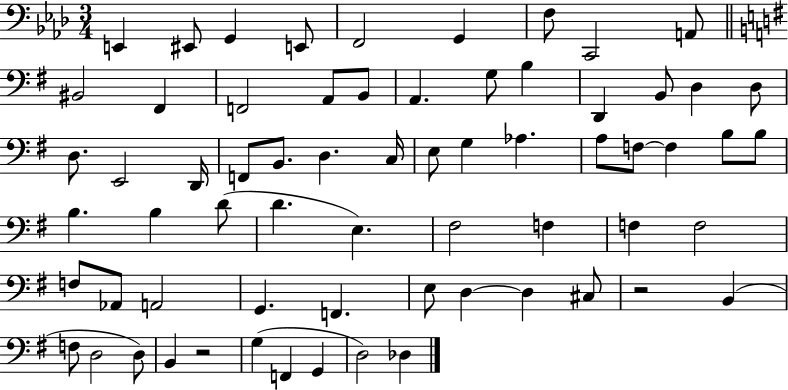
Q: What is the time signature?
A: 3/4